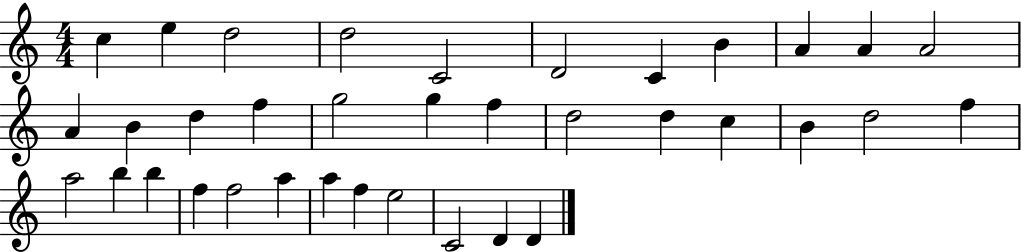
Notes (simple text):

C5/q E5/q D5/h D5/h C4/h D4/h C4/q B4/q A4/q A4/q A4/h A4/q B4/q D5/q F5/q G5/h G5/q F5/q D5/h D5/q C5/q B4/q D5/h F5/q A5/h B5/q B5/q F5/q F5/h A5/q A5/q F5/q E5/h C4/h D4/q D4/q